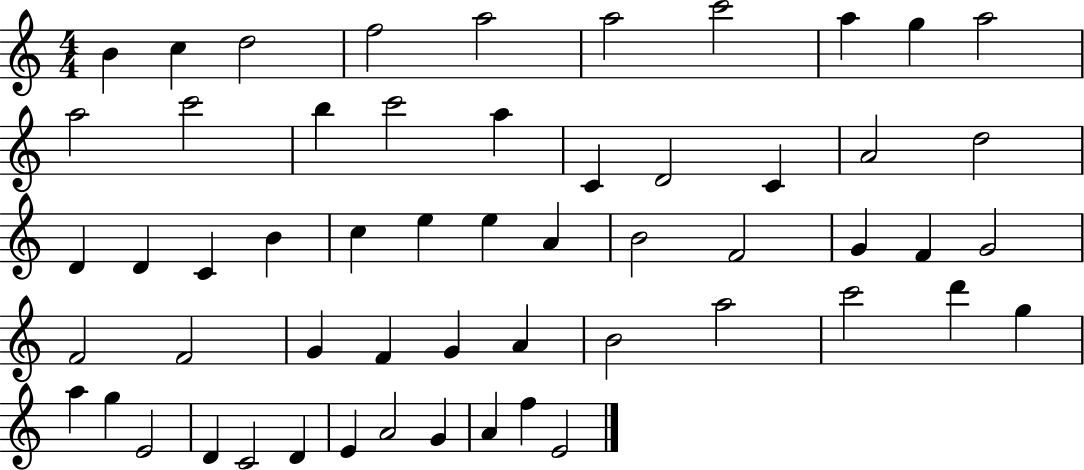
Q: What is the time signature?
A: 4/4